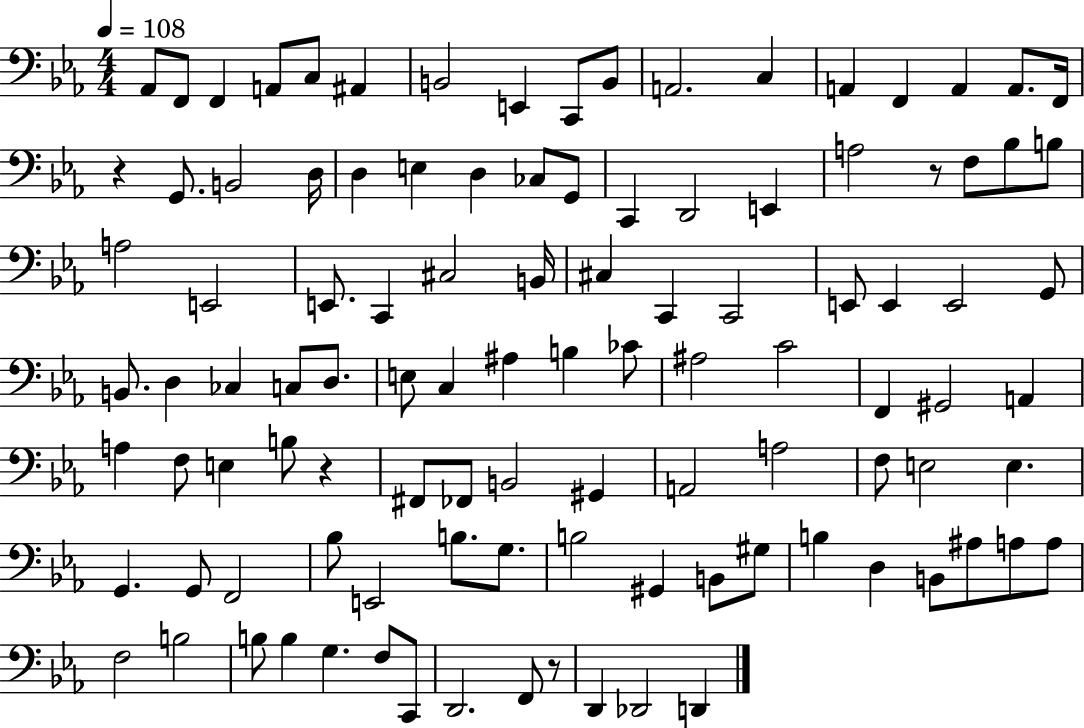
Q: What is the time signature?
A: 4/4